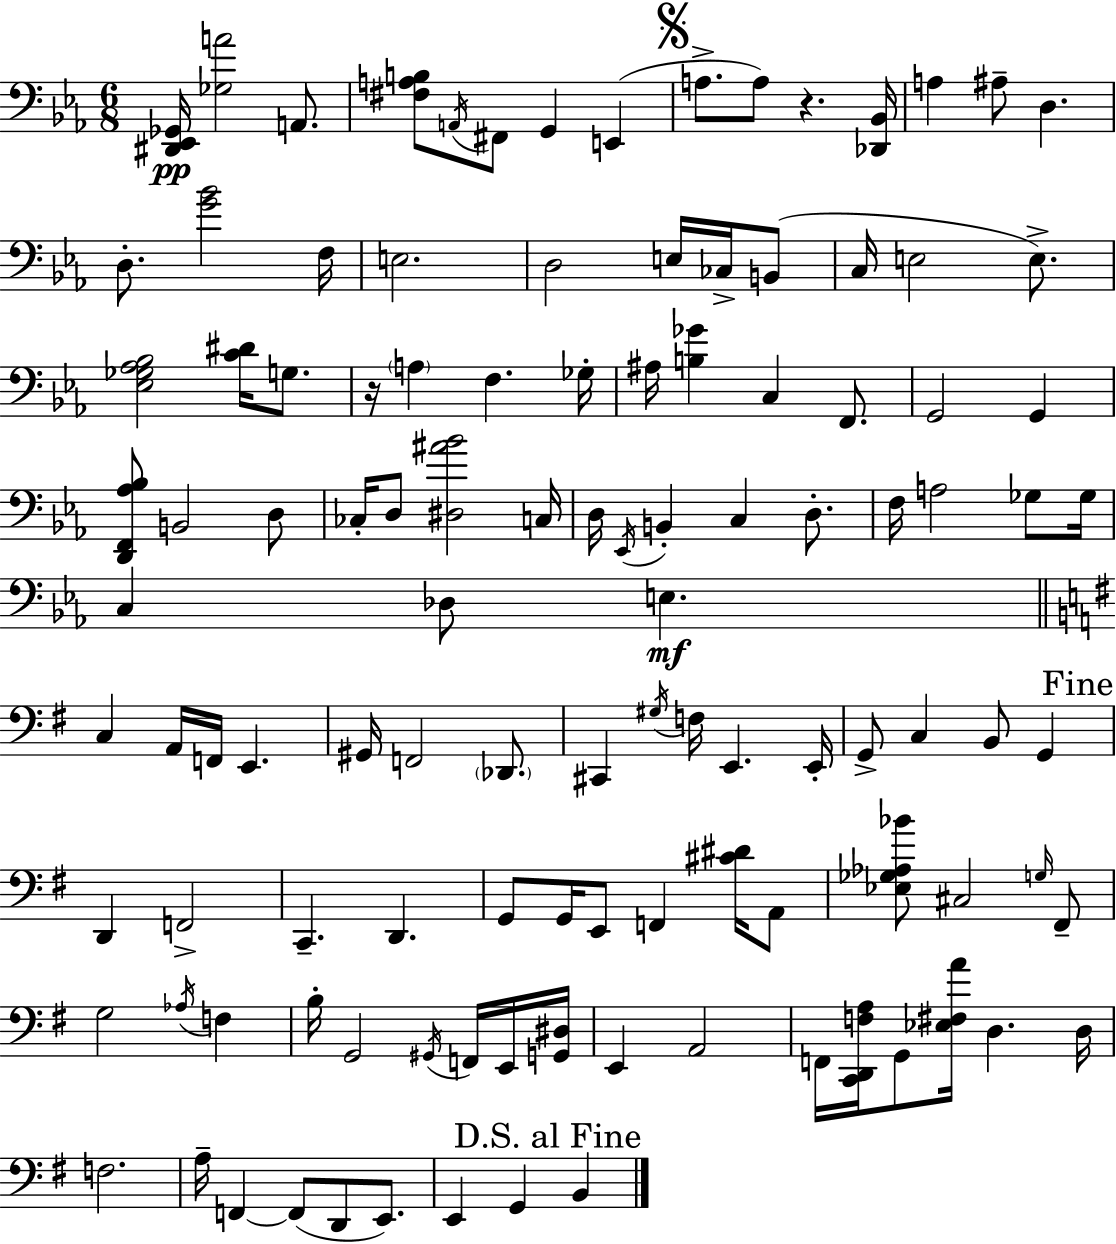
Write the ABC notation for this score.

X:1
T:
M:6/8
L:1/8
K:Cm clef=bass
!pp![^D,,E,,_G,,]/2 [_G,=A]4 =A,,3/2 | [^F,=A,=B,] {/=A,,/2} ^F,, G,,2 (=E,,2 !segno!| !accent!=A,3/2 =A,) z3 [_D,,B,,]/2 | =A,2 !tenuto!^A, D,3 |
.D,3/2 [GB]4 F,/2 | =E,6 | D,4 =E,/2 !accent!_C,/2 (=B,, | C,/2 =E,4 !accent!=E,3/2) |
[E,_G,A,B,]4 [C^D]/2 =G,3/2 | z/2 =A,2 F,3 ._G,/2 | ^A,/2 [=B,_G]2 C,2 F,,3/2 | G,,4 G,,2 |
[D,,F,,A,B,] =B,,4 D, | ._C,/2 D, [^D,^AB]4 =C,/2 | D,/2 {/E,,/2} .=B,,2 C,2 .D,3/2 | F,/2 =A,4 _G, _G,/2 |
C,2 _D, !mf!=E,3 ||
K:G clef=bass
C,2 A,,/2 =F,,/2 E,,3 | ^G,,/2 =F,,4 _D,,3/2 | ^C,,2 {/^G,/2} =F,/2 E,,3 .E,,/2 | !accent!G,, C,2 B,, G,,2 "^Fine"|
D,,2 !accent!=F,,4 | !tenuto!C,,3 D,,3 | G,, G,,/2 E,, =F,,2 [^C^D]/2 A,, | [_E,_G,_A,_B] ^C,4 {=G,/2} !tenuto!F,, |
G,4 {/_A,/2} =F,2 | .B,/2 G,,4 {/^G,,/2} =F,,/2 E,,/2 [=G,,^D,]/2 | E,,2 A,,4 | =F,,/2 [C,,D,,=F,A,]/2 G,, [_E,^F,A]/2 D,3 D,/2 |
=F,6 | !tenuto!A,/2 =F,,2- (=F,, D,, E,,3/2) | E,,2 G,,2 B,,2 "^D.S. al Fine"|]